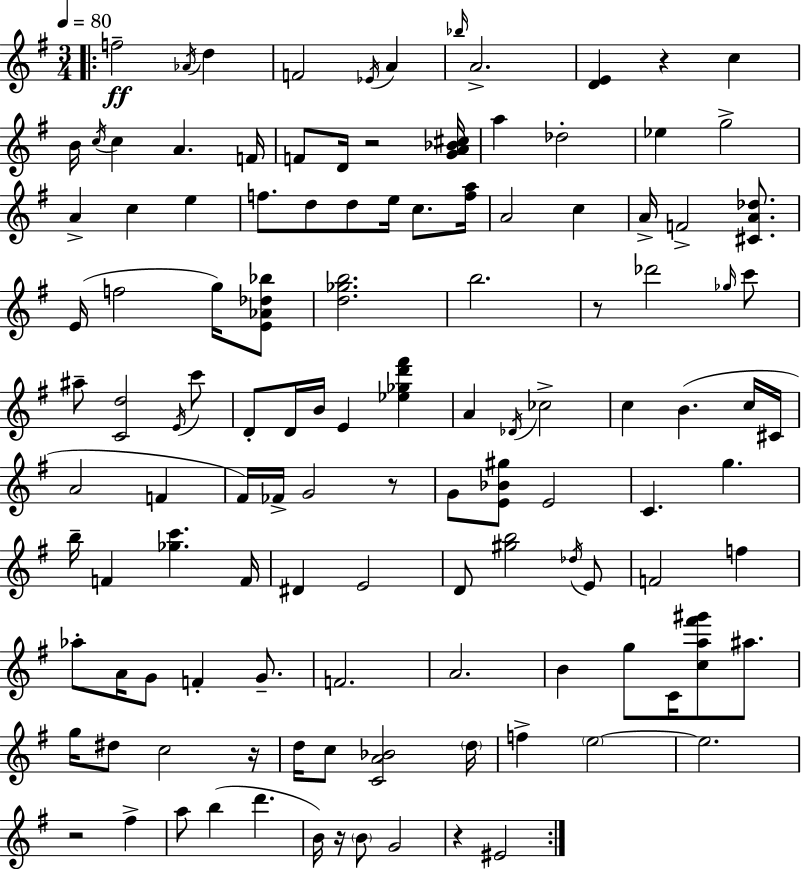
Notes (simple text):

F5/h {Ab4/s} D5/q F4/h {Eb4/s} A4/q {Bb5/s} A4/h. [D4,E4]/q R/q C5/q B4/s {C5/s} C5/q A4/q. F4/s F4/e D4/s R/h [G4,A4,Bb4,C#5]/s A5/q Db5/h Eb5/q G5/h A4/q C5/q E5/q F5/e. D5/e D5/e E5/s C5/e. [F5,A5]/s A4/h C5/q A4/s F4/h [C#4,A4,Db5]/e. E4/s F5/h G5/s [E4,Ab4,Db5,Bb5]/e [D5,Gb5,B5]/h. B5/h. R/e Db6/h {Gb5/s} C6/e A#5/e [C4,D5]/h {E4/s} C6/e D4/e D4/s B4/s E4/q [Eb5,Gb5,D6,F#6]/q A4/q {Db4/s} Cb5/h C5/q B4/q. C5/s C#4/s A4/h F4/q F#4/s Fb4/s G4/h R/e G4/e [E4,Bb4,G#5]/e E4/h C4/q. G5/q. B5/s F4/q [Gb5,C6]/q. F4/s D#4/q E4/h D4/e [G#5,B5]/h {Db5/s} E4/e F4/h F5/q Ab5/e A4/s G4/e F4/q G4/e. F4/h. A4/h. B4/q G5/e C4/s [C5,A5,F#6,G#6]/e A#5/e. G5/s D#5/e C5/h R/s D5/s C5/e [C4,A4,Bb4]/h D5/s F5/q E5/h E5/h. R/h F#5/q A5/e B5/q D6/q. B4/s R/s B4/e G4/h R/q E#4/h